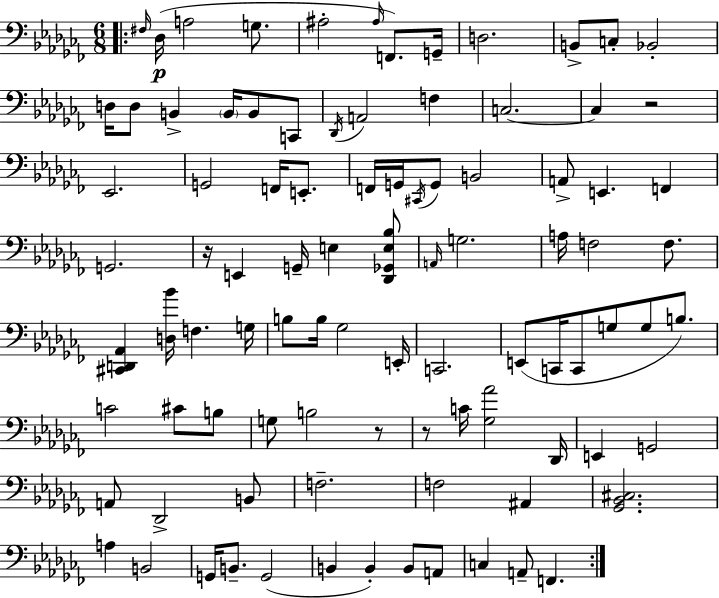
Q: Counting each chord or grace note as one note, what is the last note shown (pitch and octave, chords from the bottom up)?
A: F2